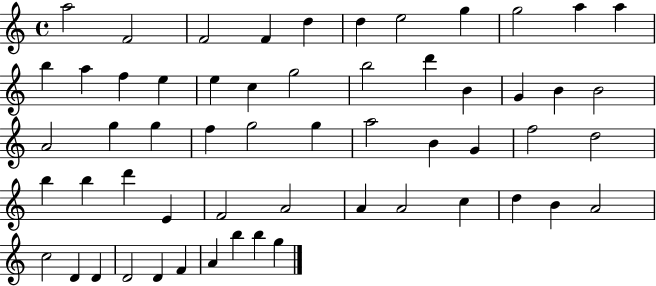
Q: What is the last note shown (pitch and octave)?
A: G5